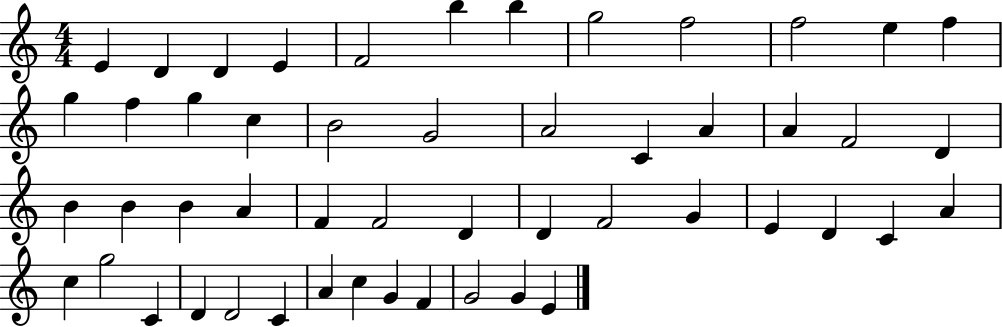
{
  \clef treble
  \numericTimeSignature
  \time 4/4
  \key c \major
  e'4 d'4 d'4 e'4 | f'2 b''4 b''4 | g''2 f''2 | f''2 e''4 f''4 | \break g''4 f''4 g''4 c''4 | b'2 g'2 | a'2 c'4 a'4 | a'4 f'2 d'4 | \break b'4 b'4 b'4 a'4 | f'4 f'2 d'4 | d'4 f'2 g'4 | e'4 d'4 c'4 a'4 | \break c''4 g''2 c'4 | d'4 d'2 c'4 | a'4 c''4 g'4 f'4 | g'2 g'4 e'4 | \break \bar "|."
}